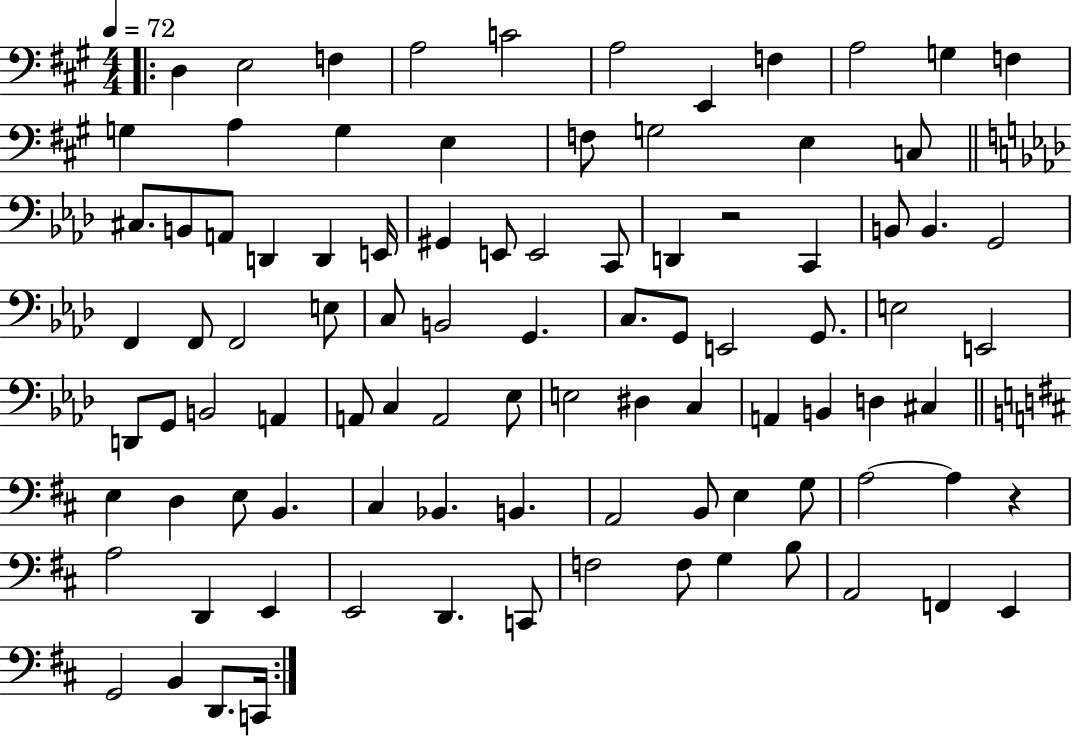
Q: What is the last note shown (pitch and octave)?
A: C2